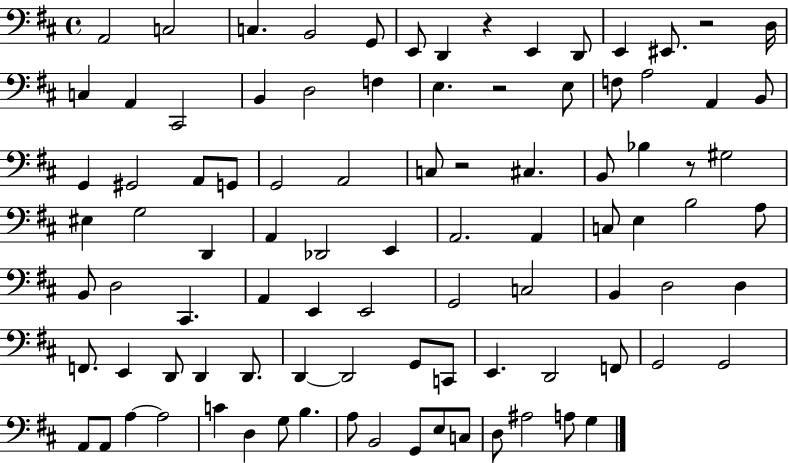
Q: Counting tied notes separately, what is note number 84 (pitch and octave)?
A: E3